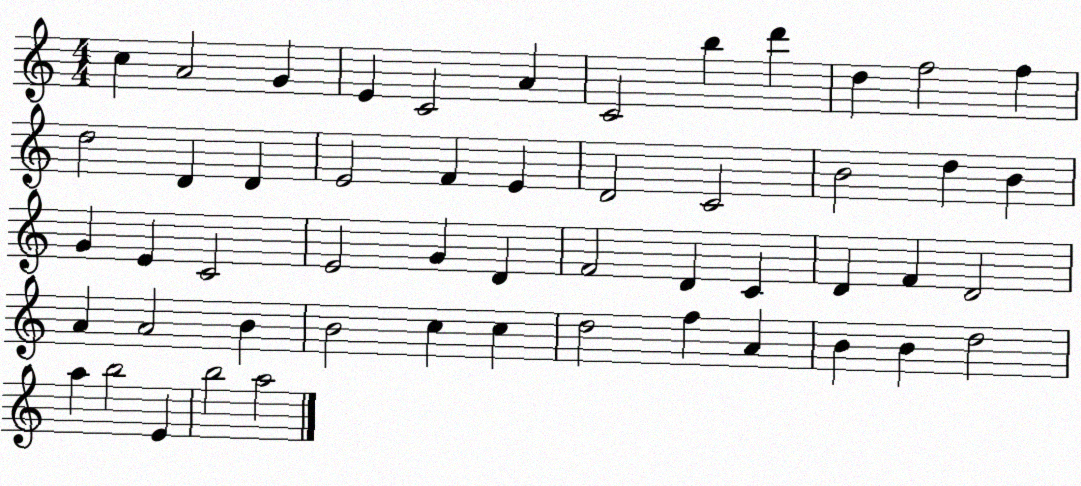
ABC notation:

X:1
T:
M:4/4
L:1/8
K:C
c2 A4 G2 | E2 C4 A2 | C4 b2 d'2 | d2 f4 f2 |
d4 D2 D2 | E4 F2 E2 | D4 C4 | B4 d2 B2 |
G2 E2 C4 | E4 G2 D2 | F4 D2 C2 | D2 F2 D4 |
A2 A4 B2 | B4 c2 c2 | d4 f2 A2 | B2 B2 d4 |
a2 b4 E2 | b4 a4 |]